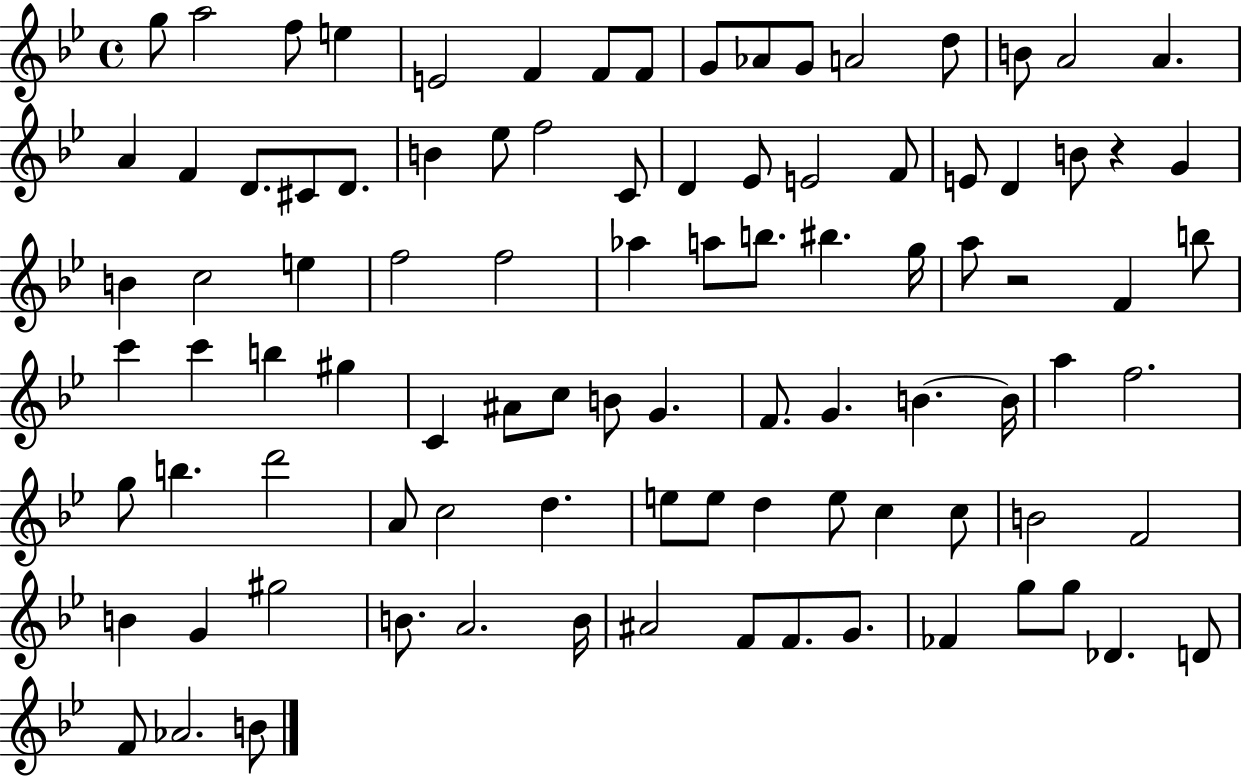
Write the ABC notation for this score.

X:1
T:
M:C
L:1/8
K:Bb
g a4 f =e2 | =E4 F2 F F | G _A G =A4 d | =B A4 A3 |
A2 F2 D3/2 ^C D3/2 | =B2 e f4 C | D2 E =E4 F | =E D2 =B z2 G2 |
=B2 c4 =e2 | f4 f4 | _a2 =a =b3/2 ^b3 g/2 | a z4 F2 =b |
c'2 c'2 =b2 ^g2 | C2 ^A c =B G3 | F3/2 G3 =B3- =B/2 | a2 f6 |
g =b3 d'4 | A c4 d3 | =e =e d2 =e c2 c | =B4 F4 |
=B2 G2 ^g4 | =B3/2 A6 =B/2 | ^A4 F F3/2 G3/2 | _F2 g g _D3 =D |
F _A6 =B |]